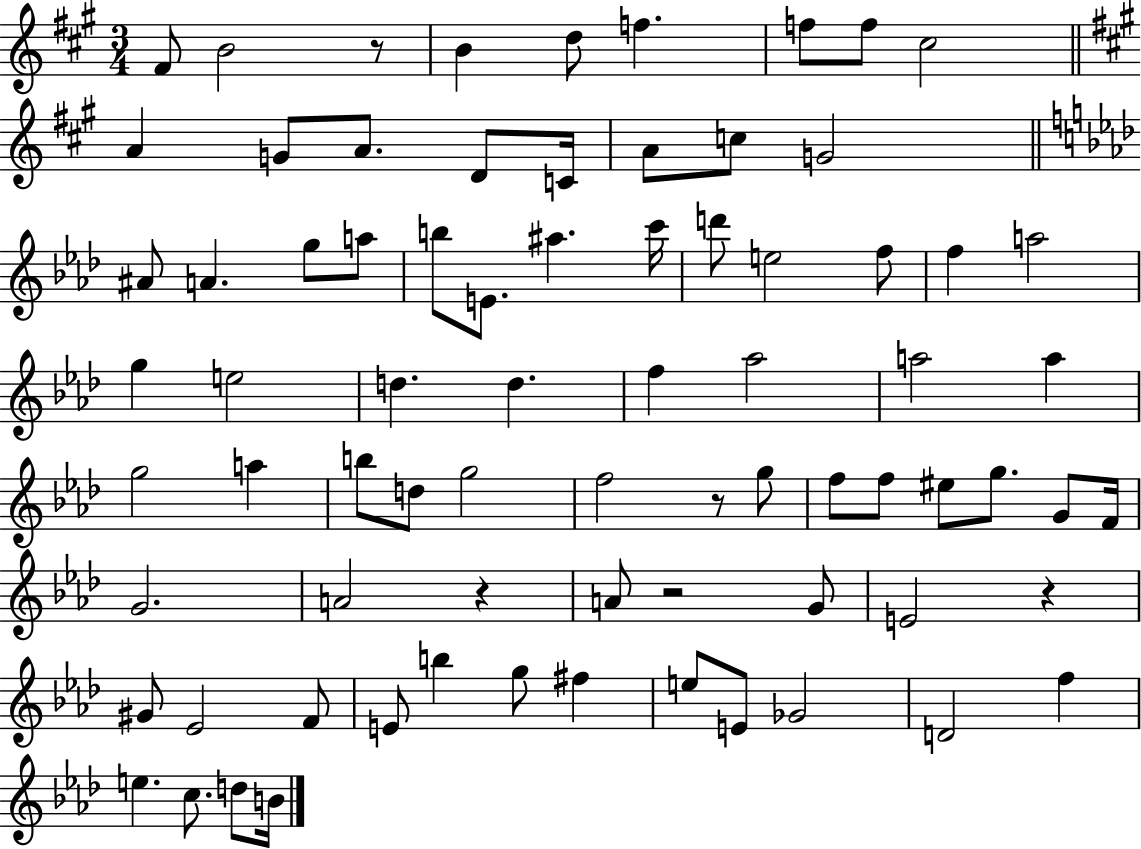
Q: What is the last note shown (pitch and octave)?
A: B4